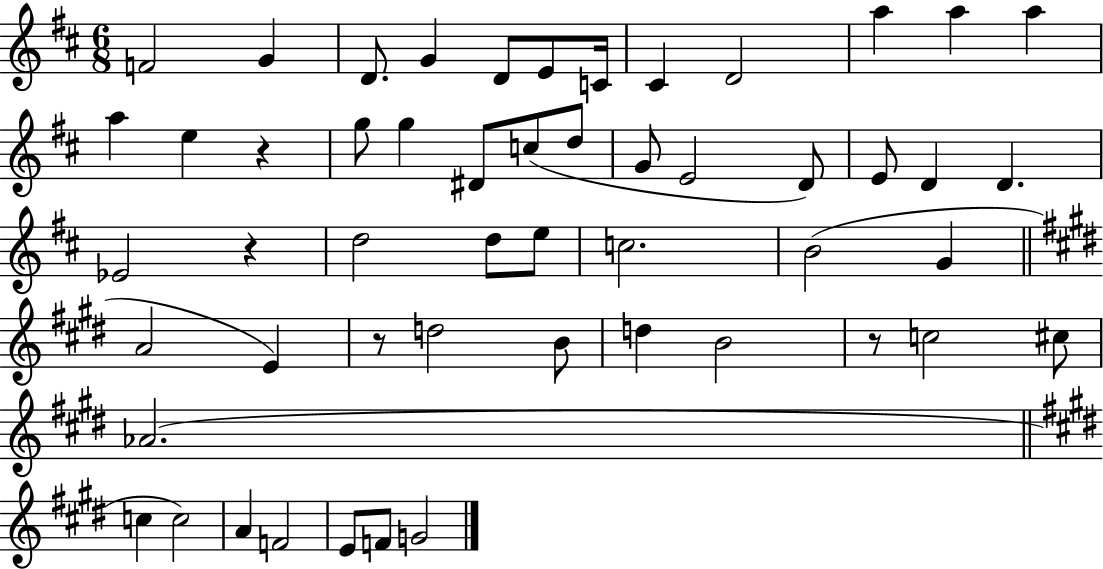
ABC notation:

X:1
T:
M:6/8
L:1/8
K:D
=F4 G2 | D3/2 G2 D E =C/2 | C2 D4 | a2 a2 a2 |
a2 e2 z2 | g g2 ^D (=c =d | G E4 D) | E D2 D3 |
_E4 z2 | d4 d e | =c6 | (B4 G2 ||
K:E
A4 E2) | z =d4 B | =d2 B4 | z =c4 ^c |
(_A6 ||
K:E
=c2 =c4) | A2 =F4 | E =F =G4 |]